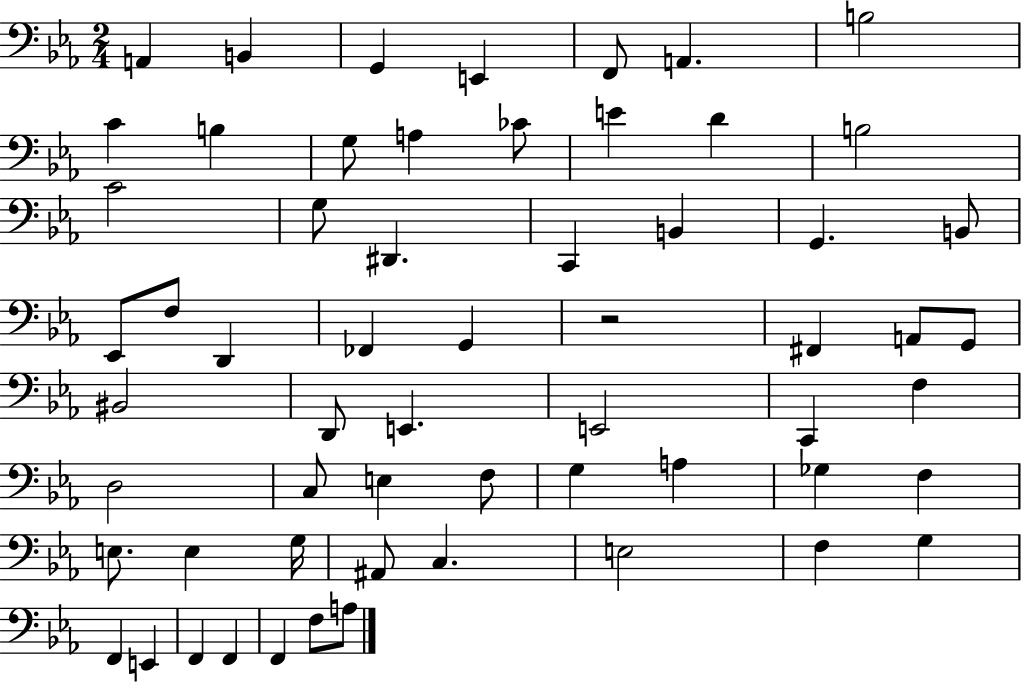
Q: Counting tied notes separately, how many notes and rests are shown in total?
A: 60